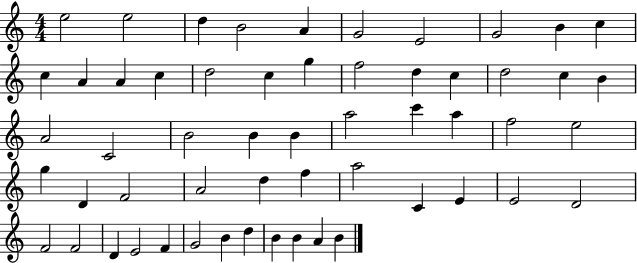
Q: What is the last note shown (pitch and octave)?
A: B4